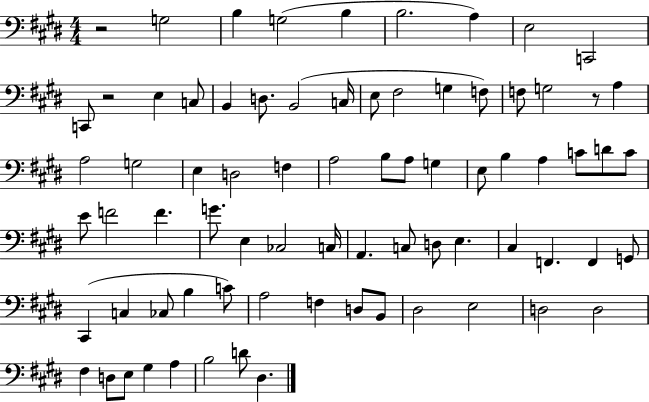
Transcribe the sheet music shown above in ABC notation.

X:1
T:
M:4/4
L:1/8
K:E clef=bass
z4 =G,4 | B,2 (=G,4 B,2 | B,6 A,2) | E,4 =C,,4 |
=C,, z4 E,2 =C, | B,,2 =D,3/2 (B,,4 =C,/2 | E, F,4 =G,2 =F,) | =F, =G,4 z A,2 |
A,4 =G,4 | E,2 =D,4 =F,2 | A,4 B, A, =G,2 | E, B,2 A,2 =C =D =C |
E =F4 =F3 | =G3/2 E,2 _C,4 =C,/2 | A,,3 =C, =D, E,3 | C,2 =F,,3 =F,,2 =G,, |
(C,,2 =C,2 _C, B,2 =C) | A,4 =F,2 =D, B,, | D,4 E,4 | =D,4 =D,4 |
F,2 =D, E, G,2 A,2 | B,4 =D ^D,3 |]